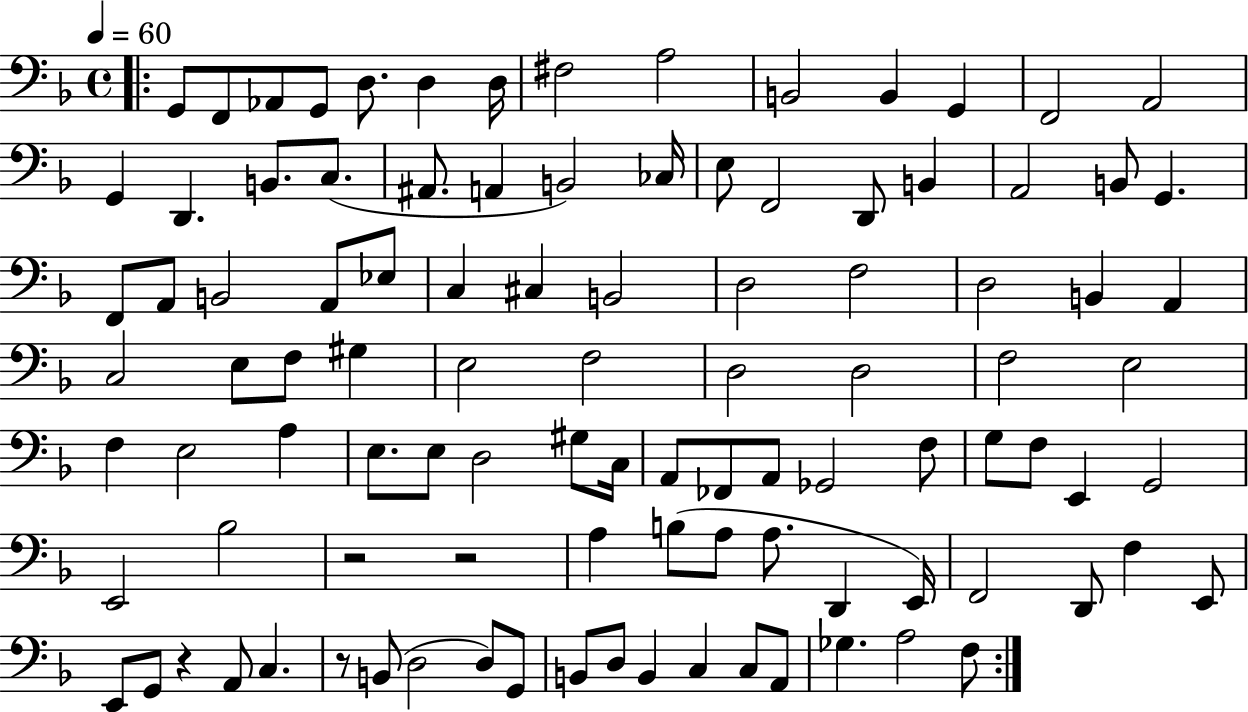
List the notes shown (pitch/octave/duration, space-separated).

G2/e F2/e Ab2/e G2/e D3/e. D3/q D3/s F#3/h A3/h B2/h B2/q G2/q F2/h A2/h G2/q D2/q. B2/e. C3/e. A#2/e. A2/q B2/h Cb3/s E3/e F2/h D2/e B2/q A2/h B2/e G2/q. F2/e A2/e B2/h A2/e Eb3/e C3/q C#3/q B2/h D3/h F3/h D3/h B2/q A2/q C3/h E3/e F3/e G#3/q E3/h F3/h D3/h D3/h F3/h E3/h F3/q E3/h A3/q E3/e. E3/e D3/h G#3/e C3/s A2/e Fb2/e A2/e Gb2/h F3/e G3/e F3/e E2/q G2/h E2/h Bb3/h R/h R/h A3/q B3/e A3/e A3/e. D2/q E2/s F2/h D2/e F3/q E2/e E2/e G2/e R/q A2/e C3/q. R/e B2/e D3/h D3/e G2/e B2/e D3/e B2/q C3/q C3/e A2/e Gb3/q. A3/h F3/e